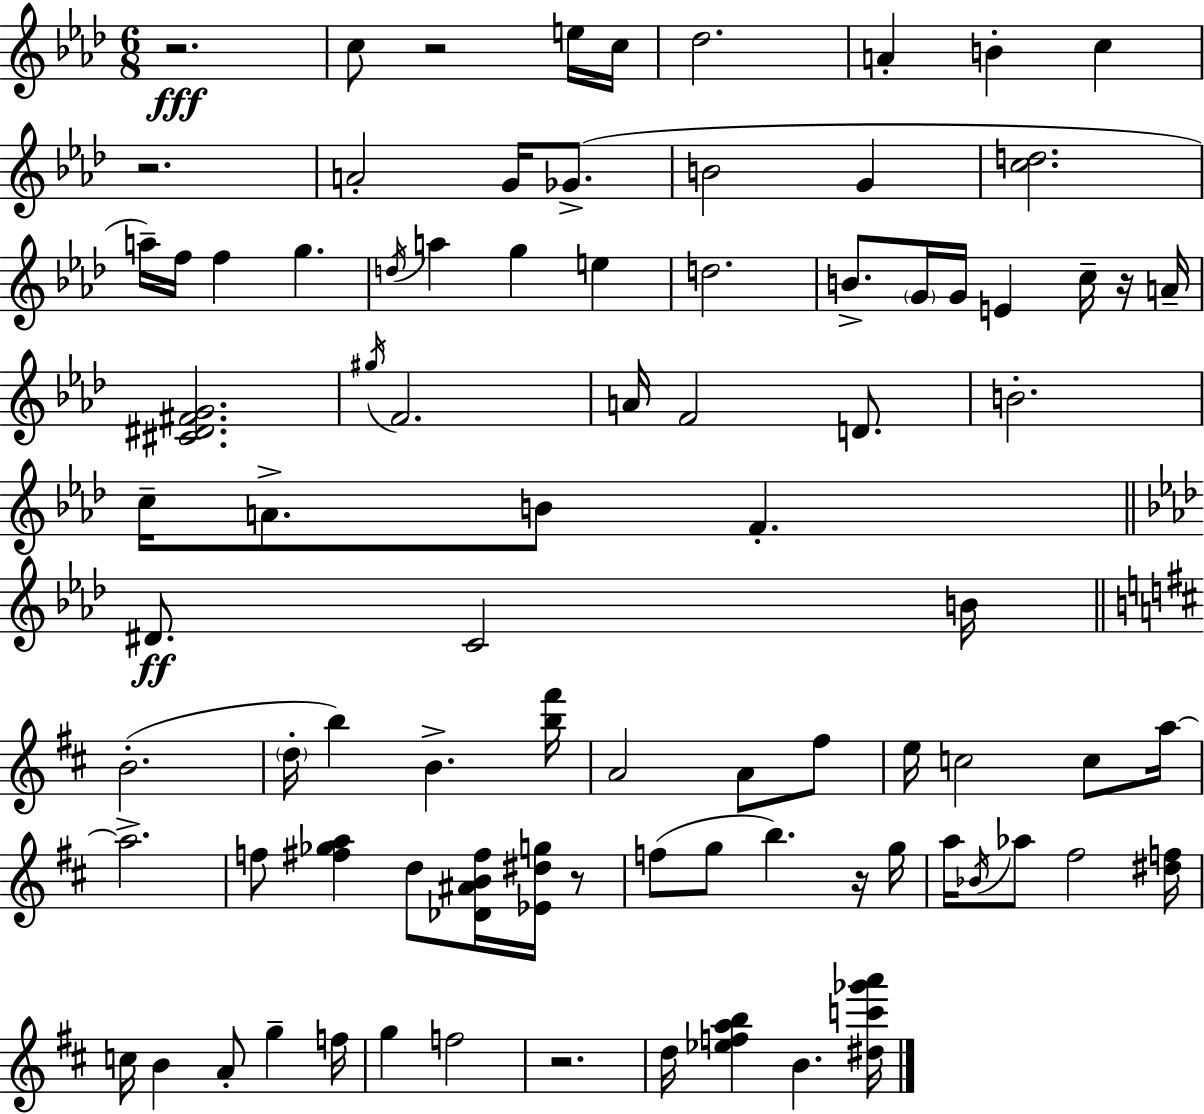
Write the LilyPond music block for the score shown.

{
  \clef treble
  \numericTimeSignature
  \time 6/8
  \key aes \major
  r2.\fff | c''8 r2 e''16 c''16 | des''2. | a'4-. b'4-. c''4 | \break r2. | a'2-. g'16 ges'8.->( | b'2 g'4 | <c'' d''>2. | \break a''16--) f''16 f''4 g''4. | \acciaccatura { d''16 } a''4 g''4 e''4 | d''2. | b'8.-> \parenthesize g'16 g'16 e'4 c''16-- r16 a'16-- | \break <cis' dis' fis' g'>2. | \acciaccatura { gis''16 } f'2. | a'16 f'2 d'8. | b'2.-. | \break c''16-- a'8.-> b'8 f'4.-. | \bar "||" \break \key f \minor dis'8.\ff c'2 b'16 | \bar "||" \break \key d \major b'2.-.( | \parenthesize d''16-. b''4) b'4.-> <b'' fis'''>16 | a'2 a'8 fis''8 | e''16 c''2 c''8 a''16~ | \break a''2.-> | f''8 <fis'' ges'' a''>4 d''8 <des' ais' b' fis''>16 <ees' dis'' g''>16 r8 | f''8( g''8 b''4.) r16 g''16 | a''16 \acciaccatura { bes'16 } aes''8 fis''2 <dis'' f''>16 | \break c''16 b'4 a'8-. g''4-- f''16 | g''4 f''2 | r2. | d''16 <ees'' f'' a'' b''>4 b'4. <dis'' c''' ges''' a'''>16 | \break \bar "|."
}